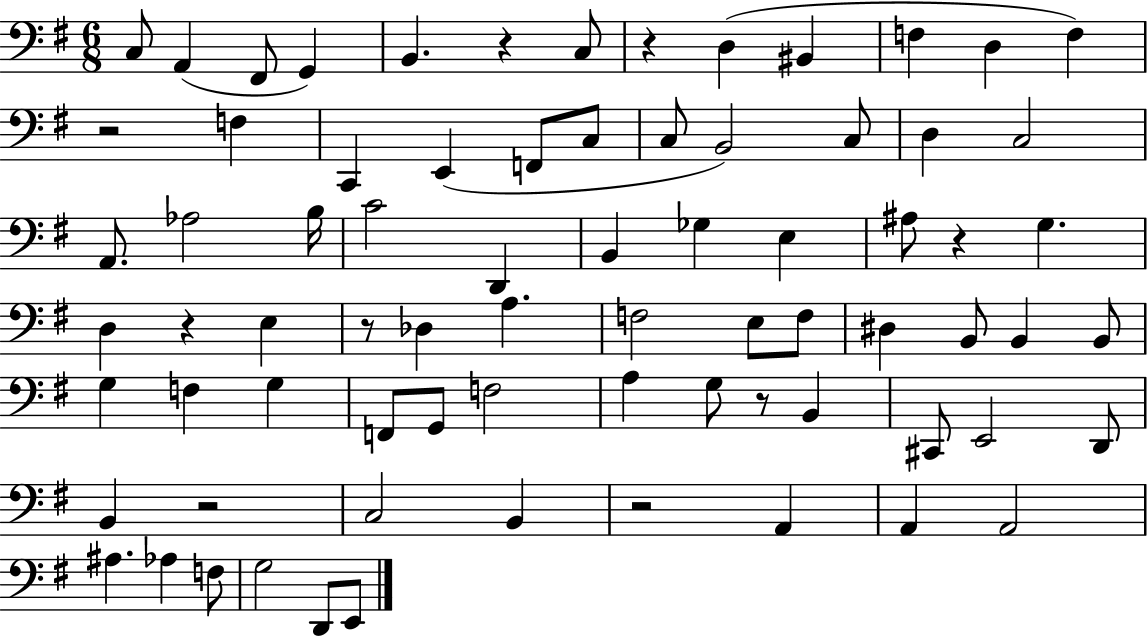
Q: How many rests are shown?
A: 9